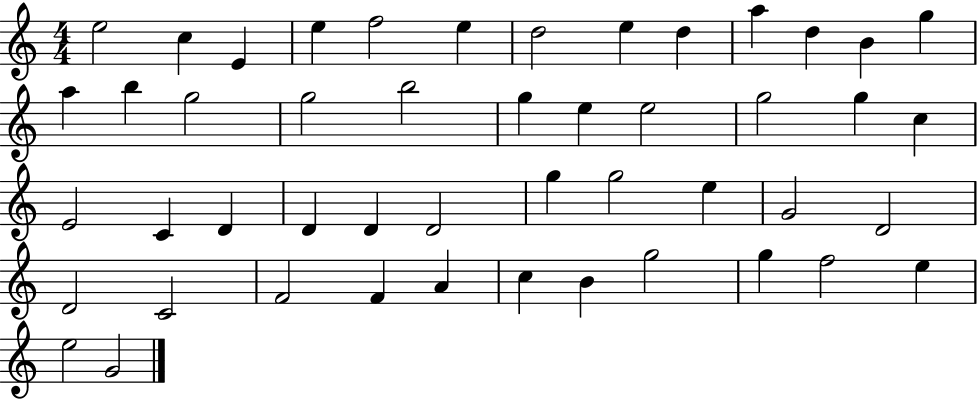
X:1
T:
M:4/4
L:1/8
K:C
e4 c2 E2 | e2 f4 e2 | d4 e2 d2 | a2 d2 B2 g2 |
a2 b2 g4 | g4 b4 | g2 e2 e4 | g4 g2 c2 |
E4 C2 D2 | D2 D2 D4 | g2 g4 e2 | G4 D4 |
D4 C4 | F4 F2 A2 | c2 B2 g4 | g2 f4 e2 |
e4 G4 |]